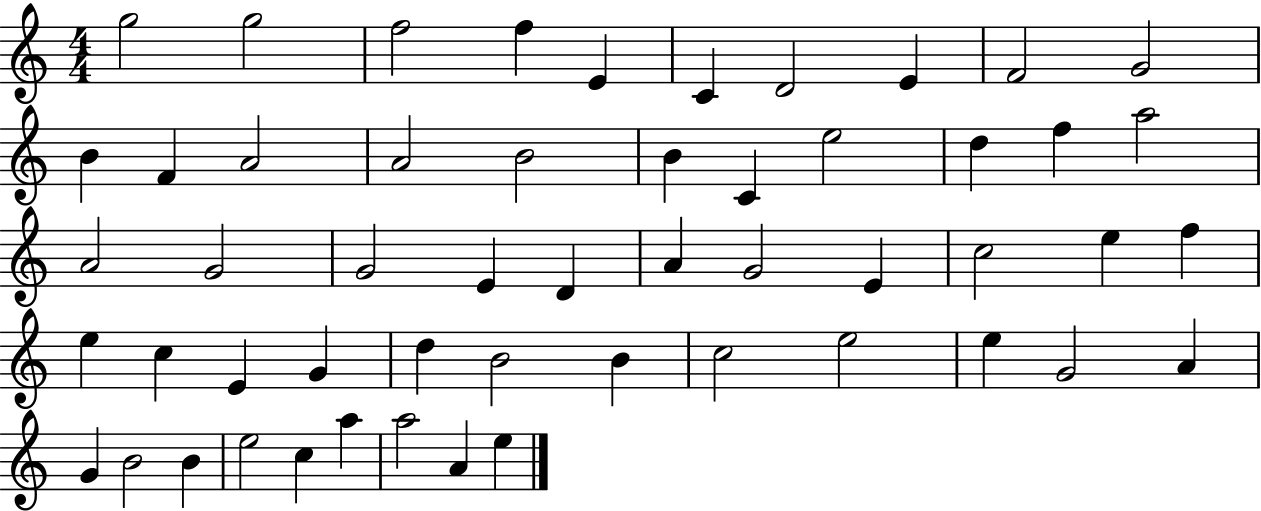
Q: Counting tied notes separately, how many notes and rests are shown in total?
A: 53